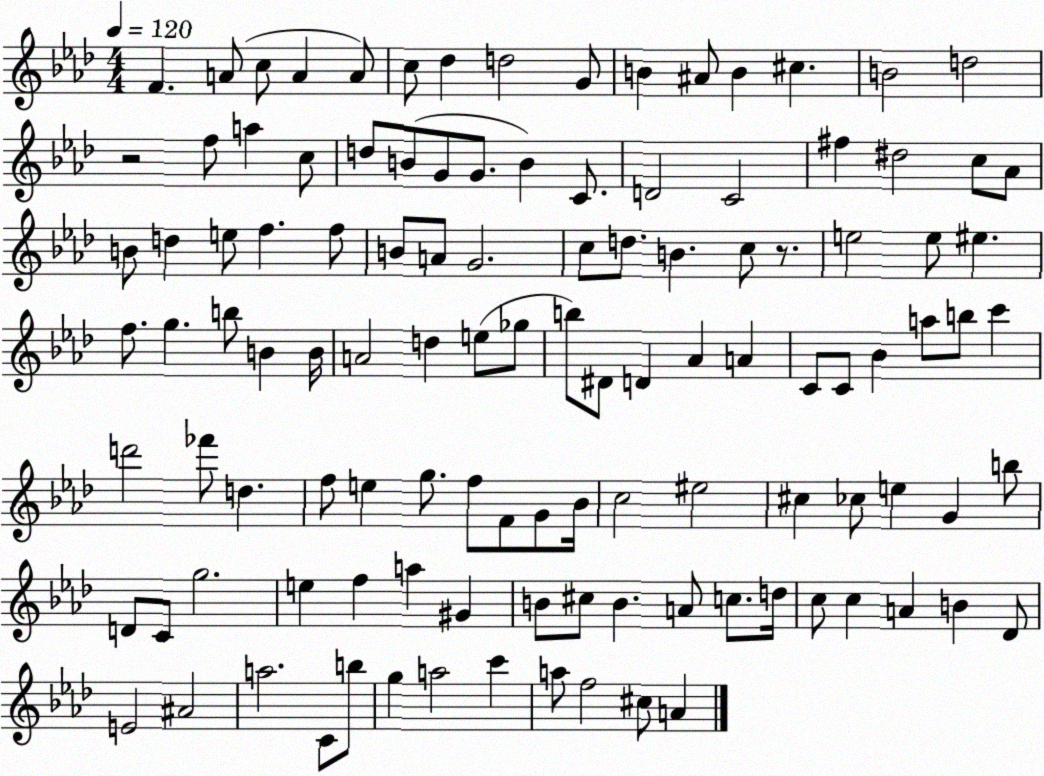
X:1
T:
M:4/4
L:1/8
Q:1/4=120
K:Ab
F3 (=A c =A2 =A) | c d2 =d4 G | =B2 ^A =B2 ^c3 | =B4 =d4 |
z4 f =a2 c | =d (=B G G3/2 =B2) C3/2 | =D4 C4 | ^f2 ^d4 c A |
=B =d2 =e f3 f | =B =A G6 | c =d3/2 =B3 c z3/2 | =e4 =e ^e3 |
f3/2 g3 =b =B2 =B/2 | =A4 =d2 (=e _g | =b) ^D =D2 A2 =A2 | C C B2 =a =b c'2 |
=d'4 _f' =d3 | f =e2 g3/2 f F G B/2 | c4 ^e4 | ^c2 _c =e2 G2 =b |
=D C g6 | =e2 f2 =a2 ^G2 | =B ^c =B3 =A =c3/2 =d/2 | c c2 =A2 =B2 D |
=E4 ^A4 | =a6 C =b | g2 =a4 c'2 | =a f4 ^c =A2 |]